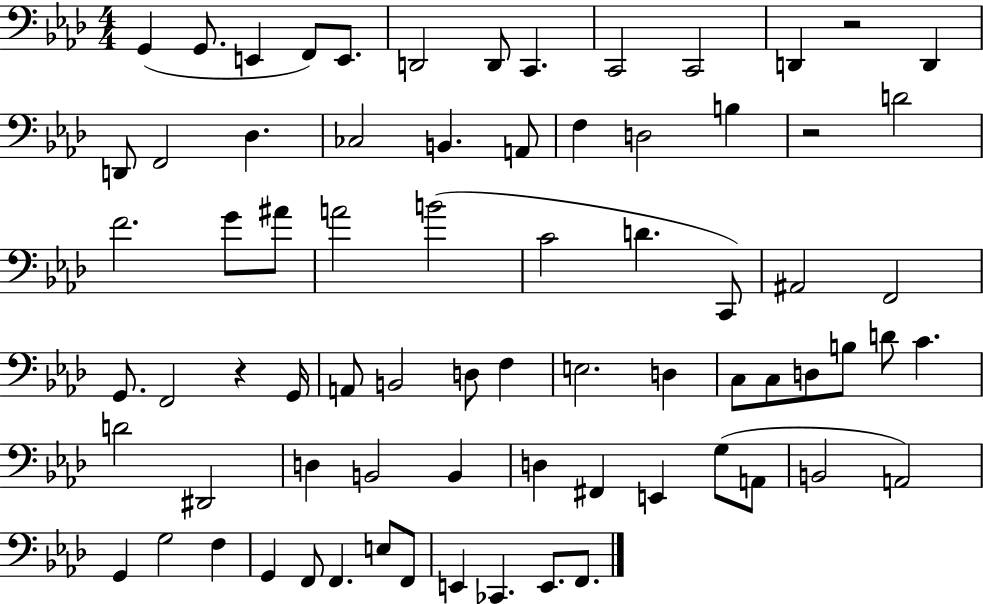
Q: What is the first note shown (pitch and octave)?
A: G2